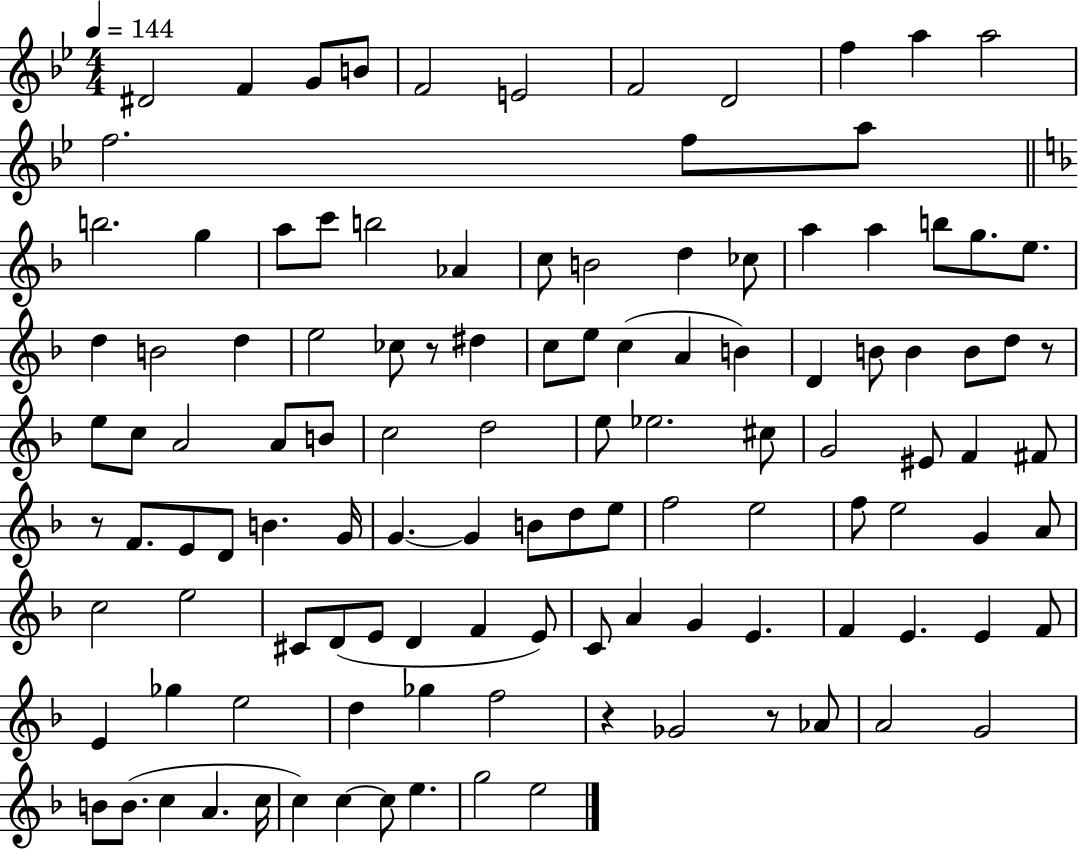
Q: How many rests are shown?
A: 5